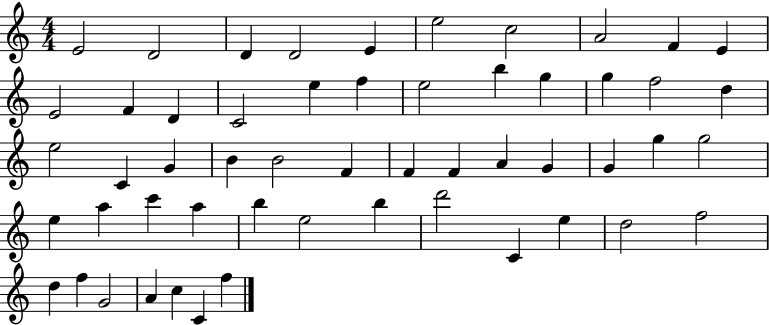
E4/h D4/h D4/q D4/h E4/q E5/h C5/h A4/h F4/q E4/q E4/h F4/q D4/q C4/h E5/q F5/q E5/h B5/q G5/q G5/q F5/h D5/q E5/h C4/q G4/q B4/q B4/h F4/q F4/q F4/q A4/q G4/q G4/q G5/q G5/h E5/q A5/q C6/q A5/q B5/q E5/h B5/q D6/h C4/q E5/q D5/h F5/h D5/q F5/q G4/h A4/q C5/q C4/q F5/q